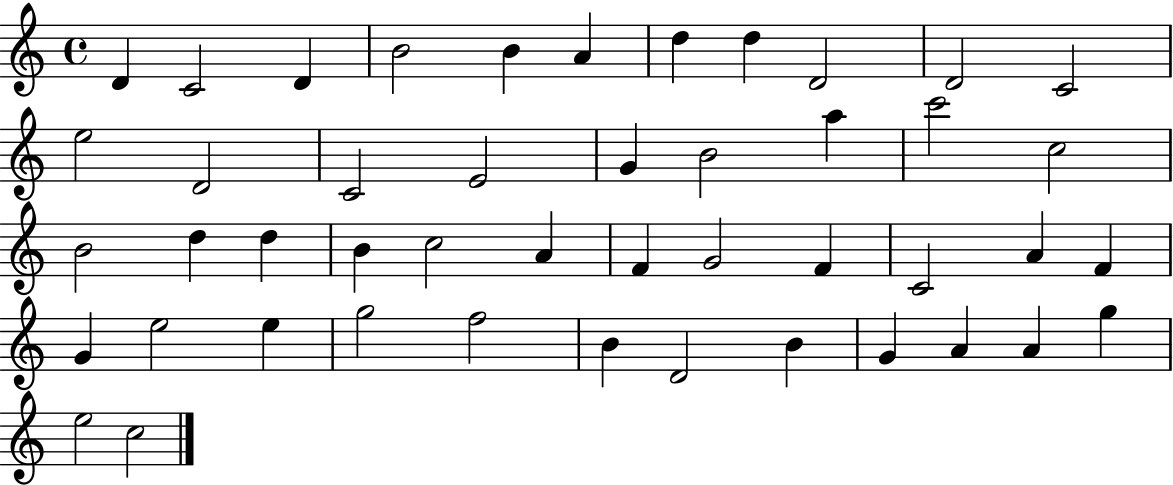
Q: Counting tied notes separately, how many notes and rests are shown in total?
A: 46